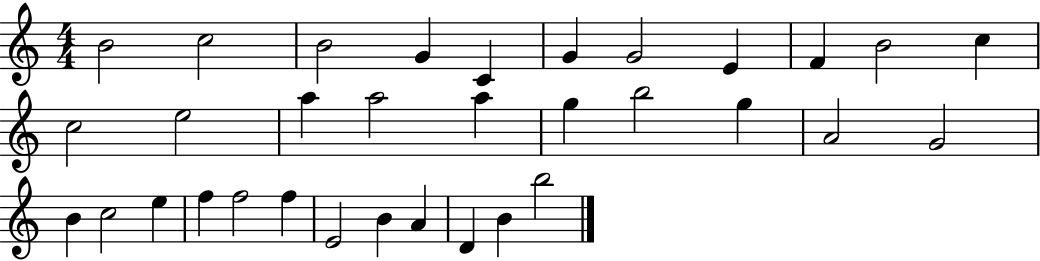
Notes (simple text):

B4/h C5/h B4/h G4/q C4/q G4/q G4/h E4/q F4/q B4/h C5/q C5/h E5/h A5/q A5/h A5/q G5/q B5/h G5/q A4/h G4/h B4/q C5/h E5/q F5/q F5/h F5/q E4/h B4/q A4/q D4/q B4/q B5/h